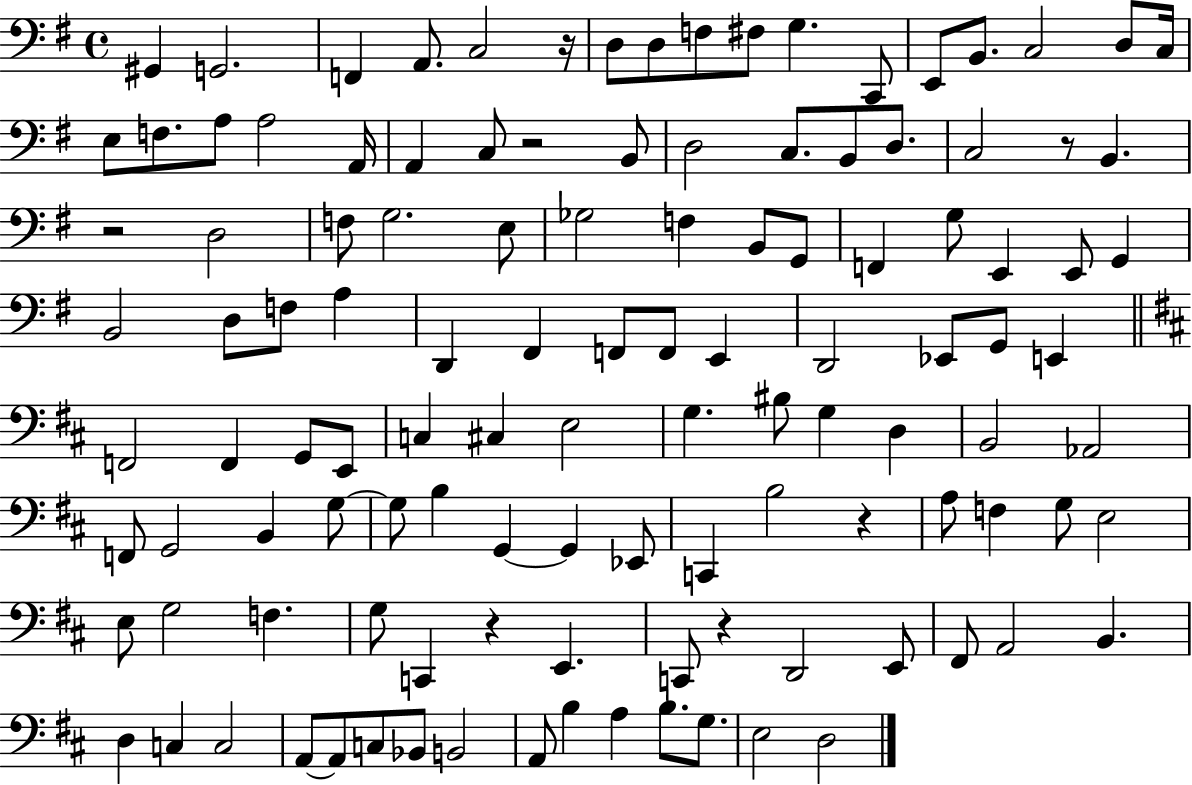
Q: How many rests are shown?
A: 7